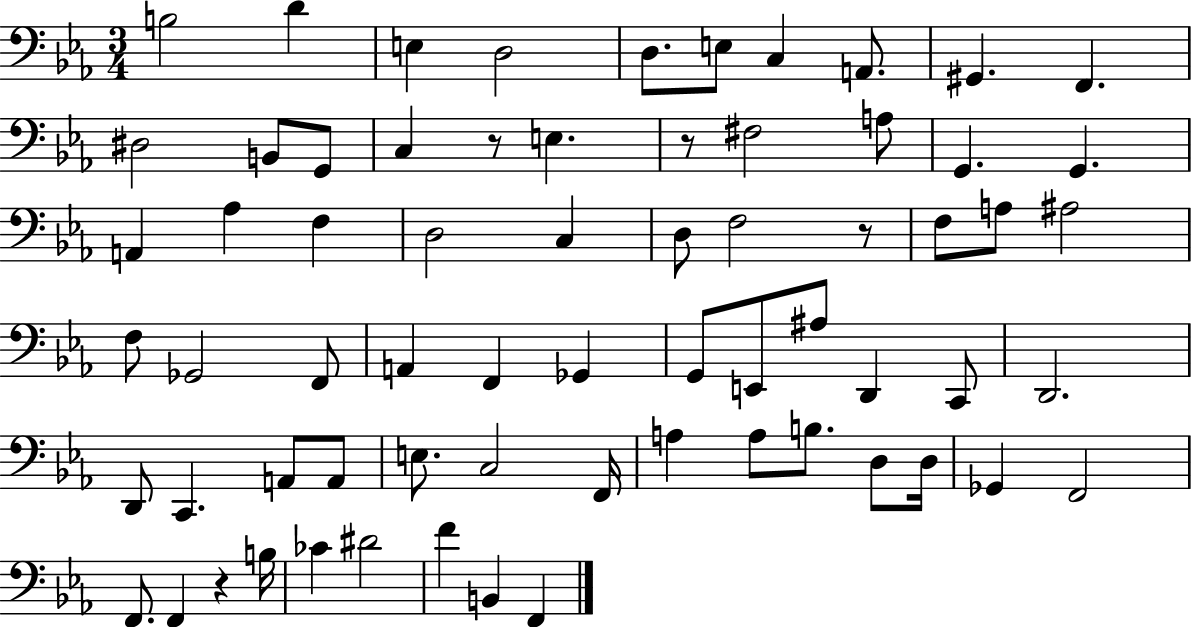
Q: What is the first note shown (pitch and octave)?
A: B3